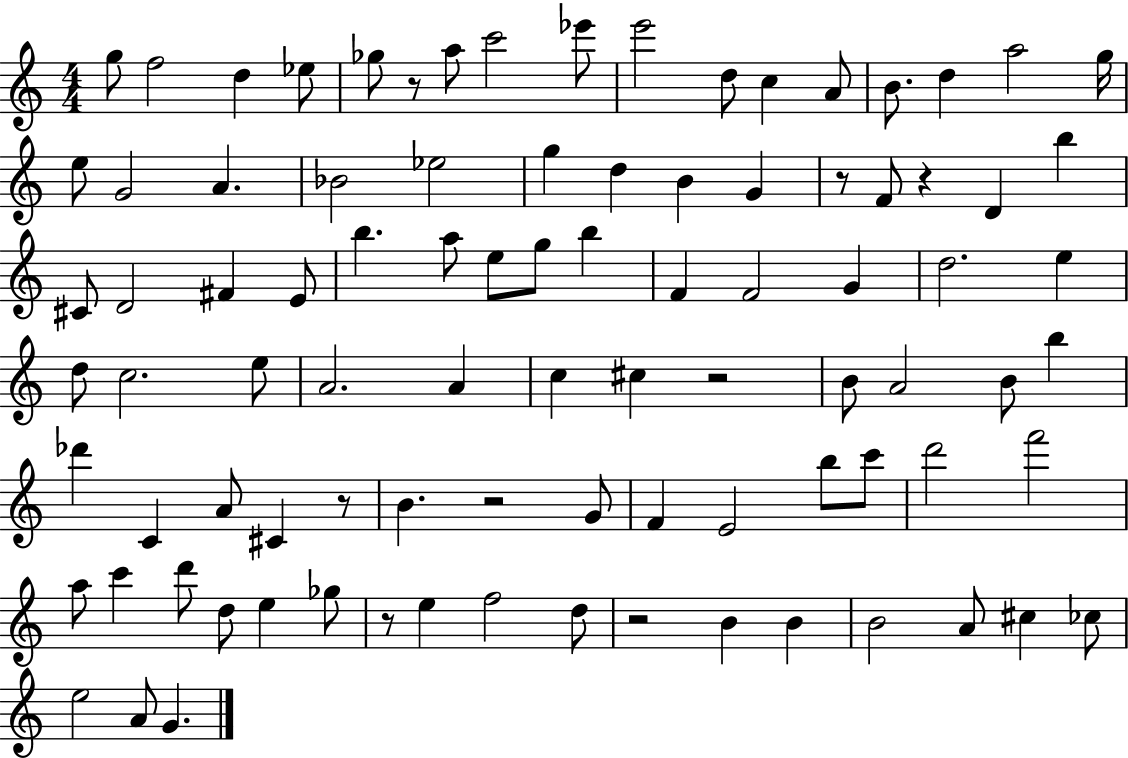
G5/e F5/h D5/q Eb5/e Gb5/e R/e A5/e C6/h Eb6/e E6/h D5/e C5/q A4/e B4/e. D5/q A5/h G5/s E5/e G4/h A4/q. Bb4/h Eb5/h G5/q D5/q B4/q G4/q R/e F4/e R/q D4/q B5/q C#4/e D4/h F#4/q E4/e B5/q. A5/e E5/e G5/e B5/q F4/q F4/h G4/q D5/h. E5/q D5/e C5/h. E5/e A4/h. A4/q C5/q C#5/q R/h B4/e A4/h B4/e B5/q Db6/q C4/q A4/e C#4/q R/e B4/q. R/h G4/e F4/q E4/h B5/e C6/e D6/h F6/h A5/e C6/q D6/e D5/e E5/q Gb5/e R/e E5/q F5/h D5/e R/h B4/q B4/q B4/h A4/e C#5/q Cb5/e E5/h A4/e G4/q.